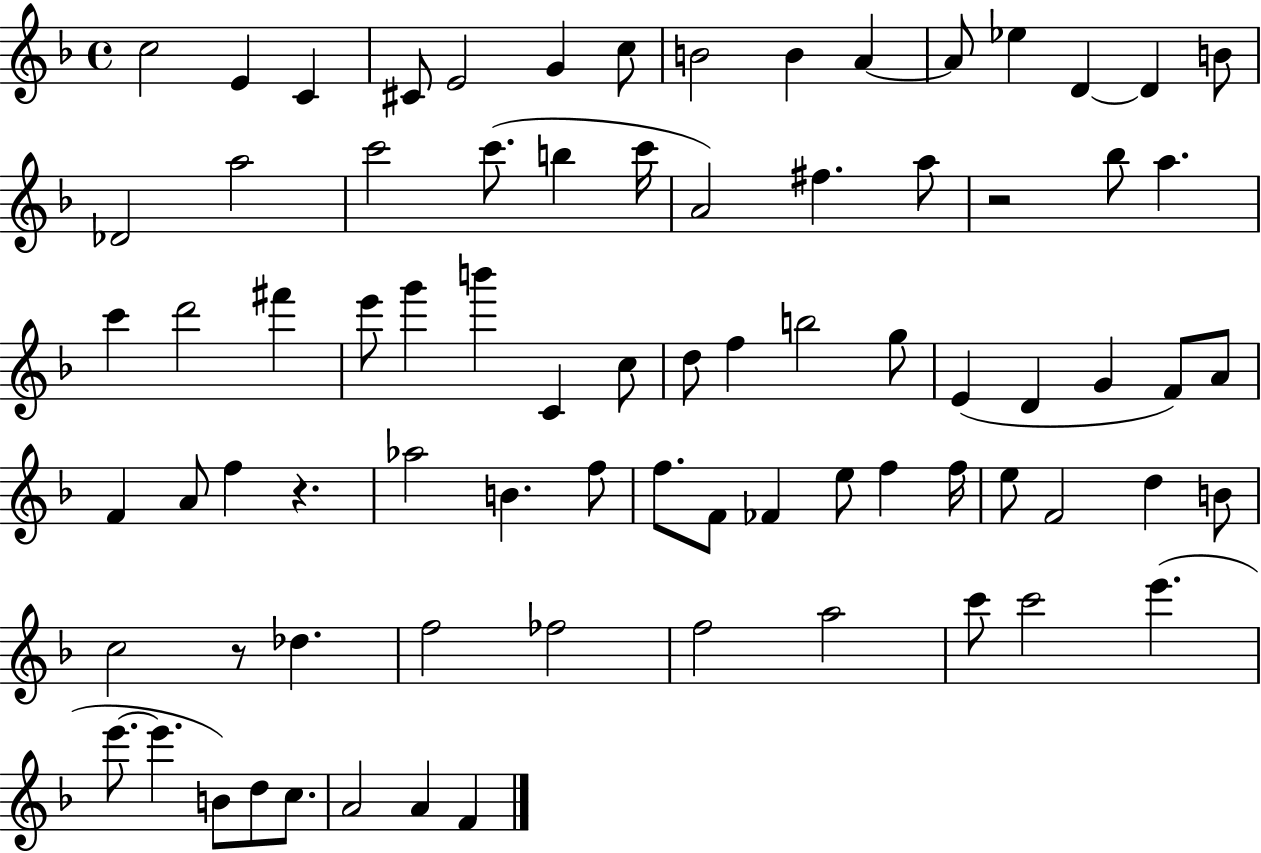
{
  \clef treble
  \time 4/4
  \defaultTimeSignature
  \key f \major
  c''2 e'4 c'4 | cis'8 e'2 g'4 c''8 | b'2 b'4 a'4~ | a'8 ees''4 d'4~ d'4 b'8 | \break des'2 a''2 | c'''2 c'''8.( b''4 c'''16 | a'2) fis''4. a''8 | r2 bes''8 a''4. | \break c'''4 d'''2 fis'''4 | e'''8 g'''4 b'''4 c'4 c''8 | d''8 f''4 b''2 g''8 | e'4( d'4 g'4 f'8) a'8 | \break f'4 a'8 f''4 r4. | aes''2 b'4. f''8 | f''8. f'8 fes'4 e''8 f''4 f''16 | e''8 f'2 d''4 b'8 | \break c''2 r8 des''4. | f''2 fes''2 | f''2 a''2 | c'''8 c'''2 e'''4.( | \break e'''8.~ e'''4. b'8) d''8 c''8. | a'2 a'4 f'4 | \bar "|."
}